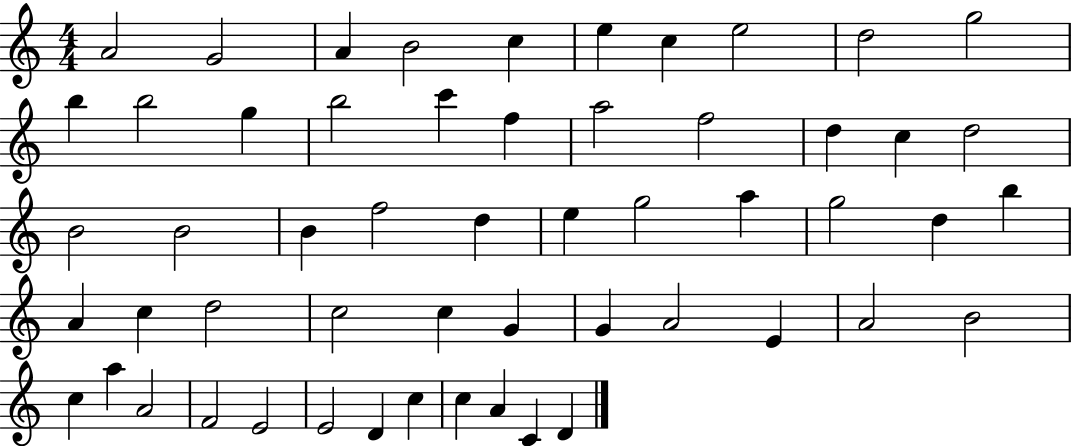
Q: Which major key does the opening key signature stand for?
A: C major